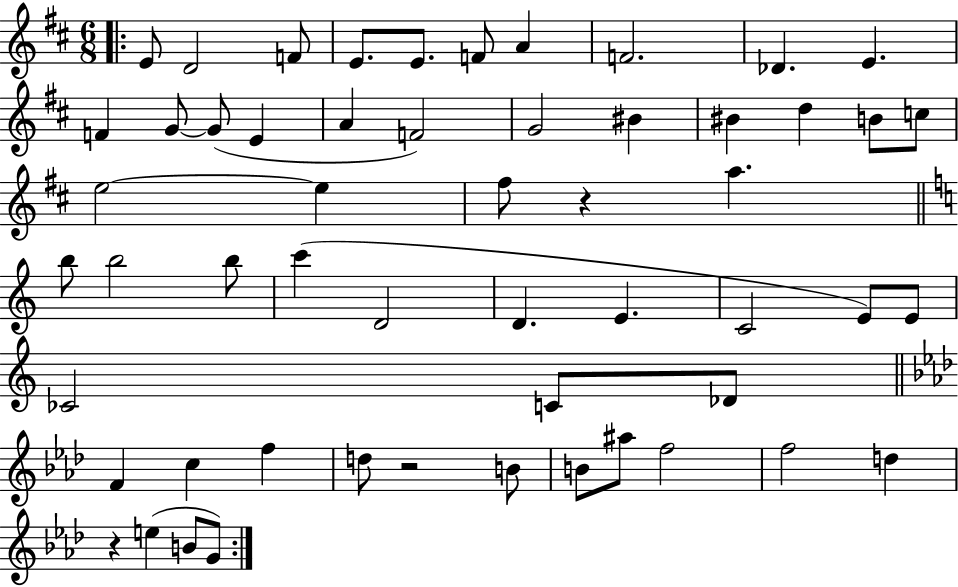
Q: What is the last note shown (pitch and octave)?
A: G4